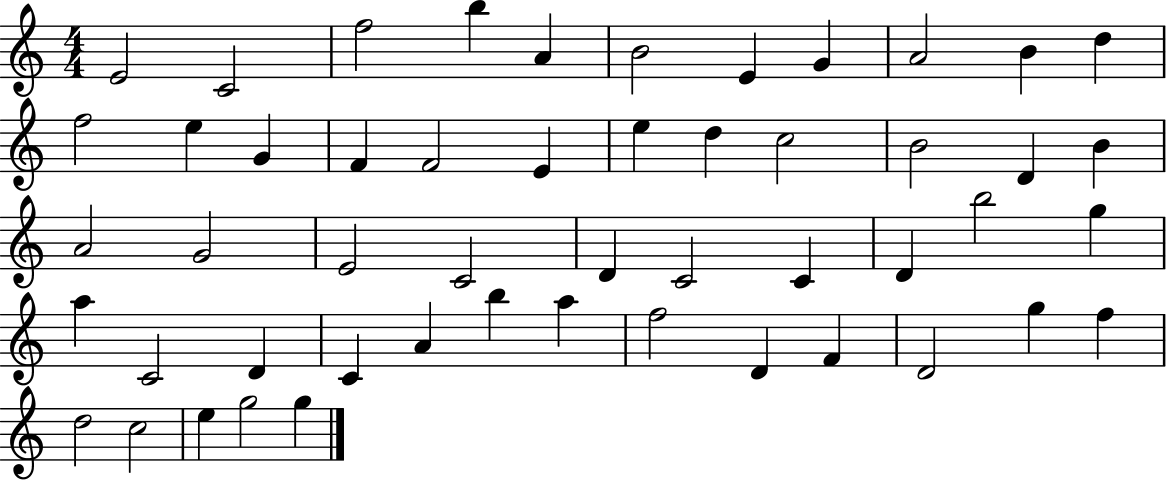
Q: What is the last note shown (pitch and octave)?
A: G5